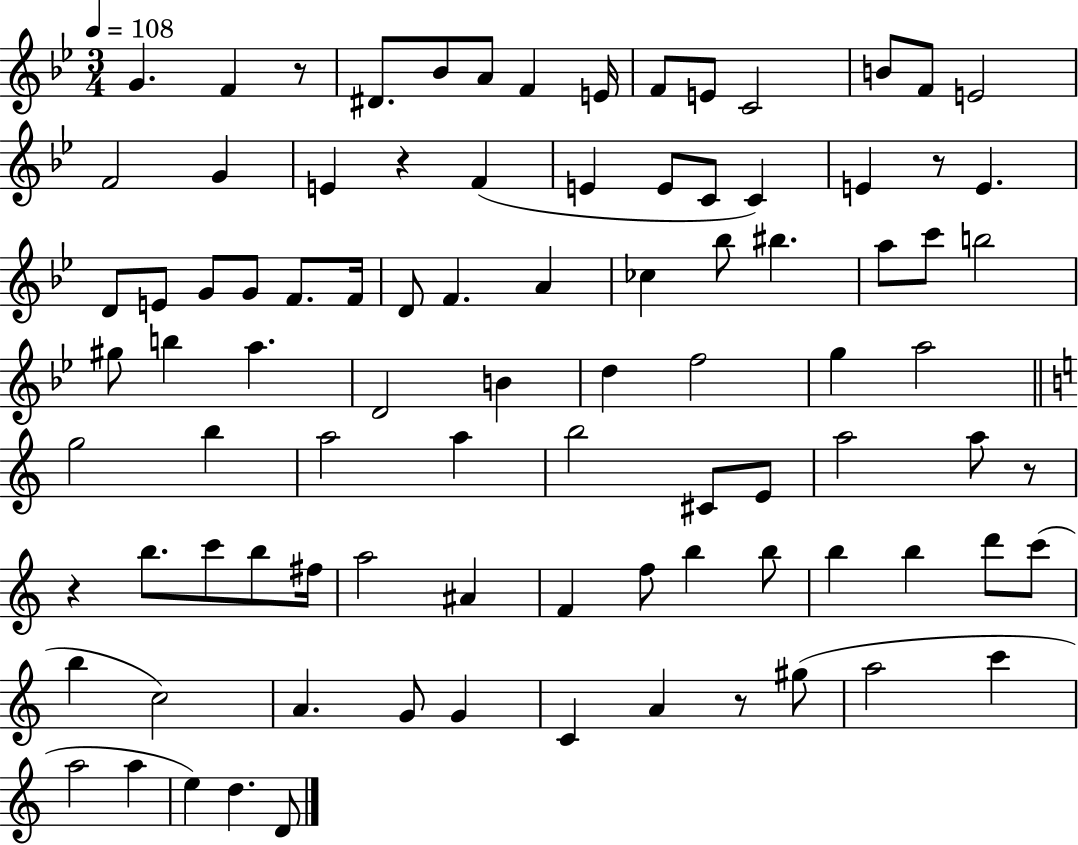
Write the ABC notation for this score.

X:1
T:
M:3/4
L:1/8
Q:1/4=108
K:Bb
G3 F2 z | ^D3/2 B A F2 =E/2 | F =E C4 | =B F =E4 |
F4 G2 | =E2 z2 (F2 | =E2 =E C C2) | =E2 z =E3 |
D =E G G F3/2 F/2 | D F3 A2 | _c2 b ^b3 | a c' =b4 |
^g =b2 a3 | D4 =B2 | d2 f4 | g2 a4 ||
K:Am
g4 b2 | a4 a2 | b4 ^C E | a4 a z |
z2 b3/2 c' b ^f/2 | a4 ^A2 | F2 f b2 b | b2 b2 d' (c' |
b2 c4) | A3 G G2 | C2 A2 z (^g | a4 c'2 |
a4 a2 | e2) d3 D |]